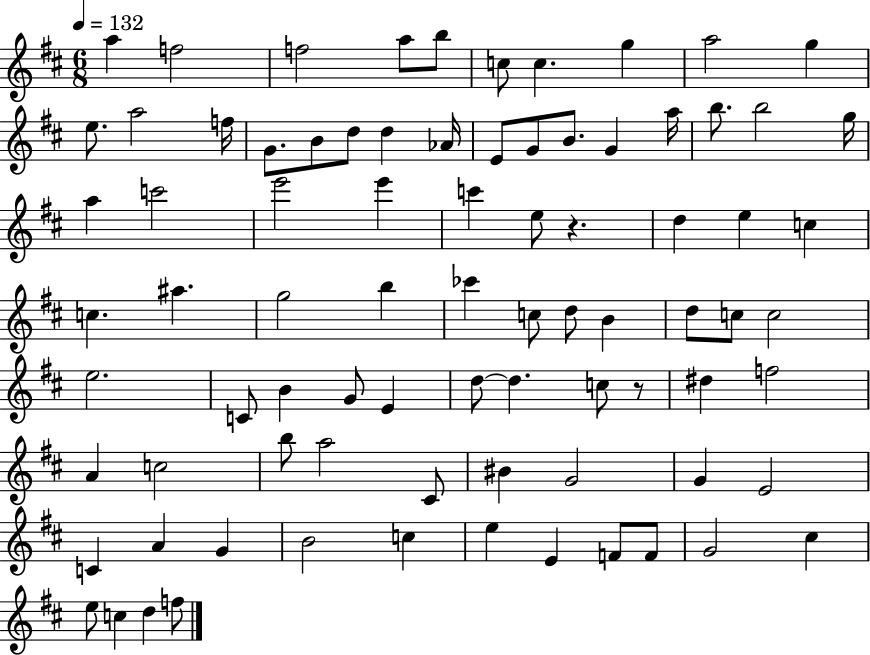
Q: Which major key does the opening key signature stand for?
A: D major